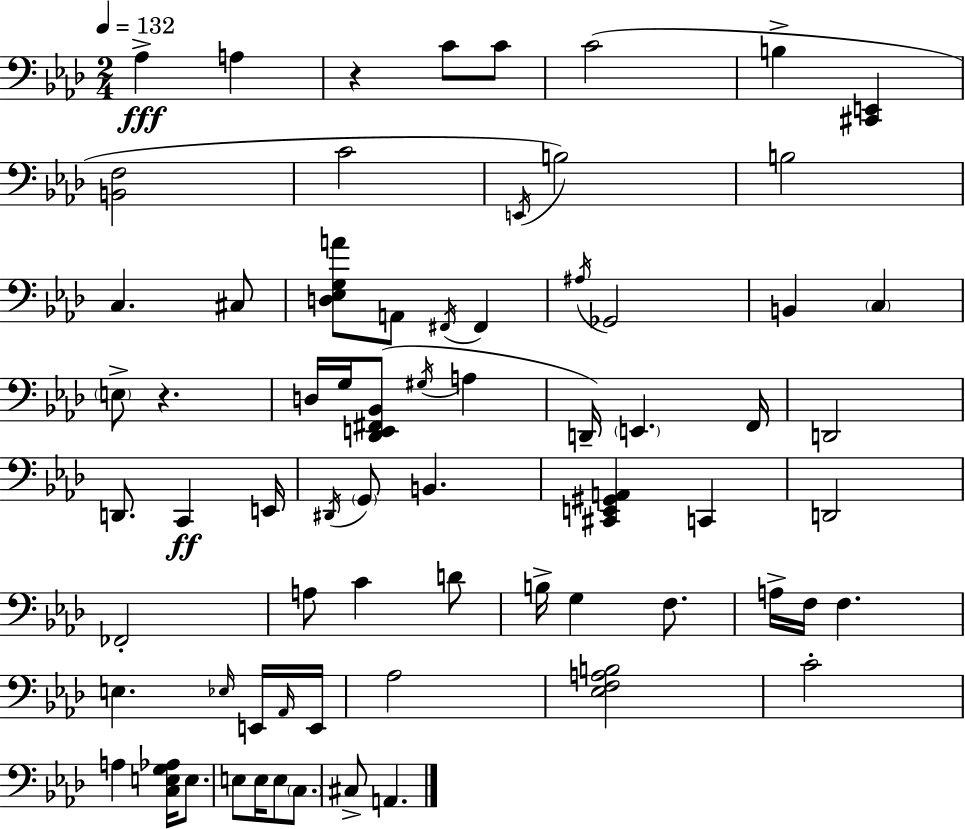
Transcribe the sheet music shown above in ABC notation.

X:1
T:
M:2/4
L:1/8
Q:1/4=132
K:Ab clef=bass
!fff!!accent!A,2 =A,2 | z2 C C | (C4 | !accent!=B,2 [^C,,=E,,]2 |
[=B,,F,]4 | C4 | {/=E,,/2} =B,4) | =B,4 |
C,3 ^C, | [=D,E,G,=A] =A,, {/^F,,/2} ^F,,2 | {/^A,/2} _G,,4 | =B,,2 C,2 |
!accent!=E, z3 | =D,/2 G,/2 ([_D,,=E,,^F,,B,,] {/^G,/2} =A,2 | !tenuto!=D,,/2) =E,,3 F,,/2 | =D,,4 |
=D,,3/2 !ff!C,,2 =E,,/2 | {/^D,,/2} G,, =B,,3 | [^C,,=E,,^G,,=A,,]2 =C,,2 | =D,,4 |
._F,,4 | =A, C2 =D | !accent!=B,/2 G,2 F,3/2 | !accent!=A,/2 F,/2 F,3 |
=E,3 {_E,/2} =E,,/2 {A,,/2} =E,,/2 | A,4 | [E,F,=A,=B,]4 | .C4 |
=A,2 [C,=E,G,_A,]/2 =E,3/2 | =E, =E,/2 =E, C,3/2 | !accent!^C, =A,,3 |]